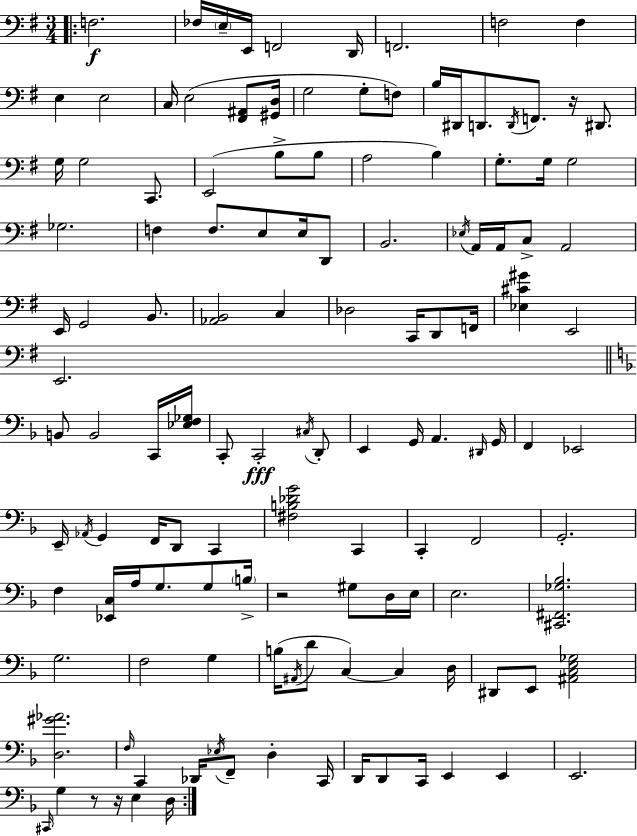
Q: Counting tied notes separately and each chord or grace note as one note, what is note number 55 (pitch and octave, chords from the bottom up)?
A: D2